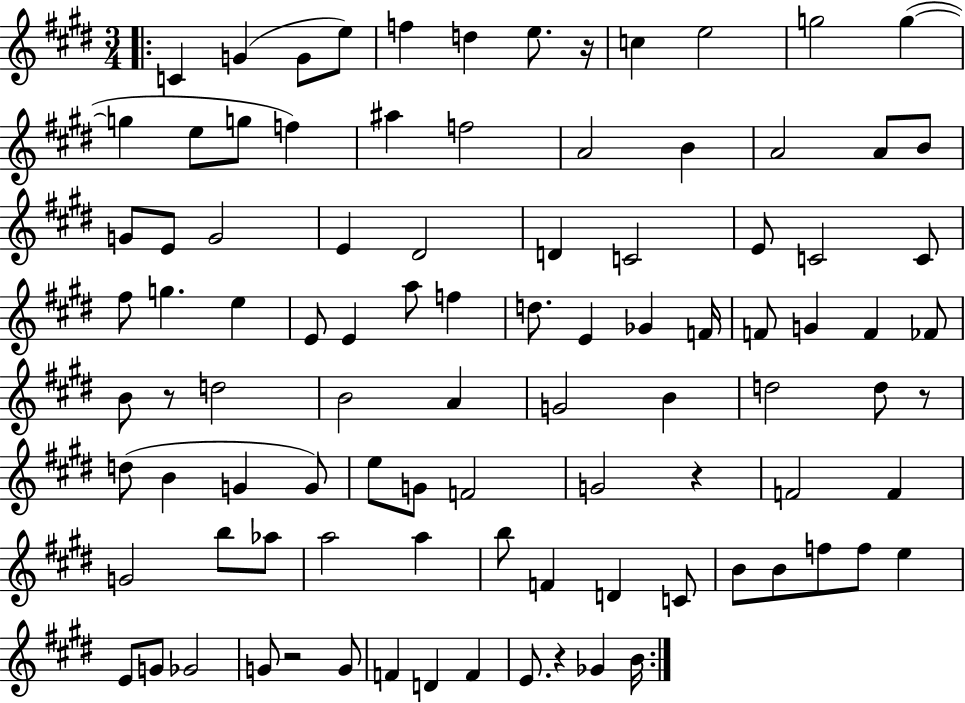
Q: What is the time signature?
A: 3/4